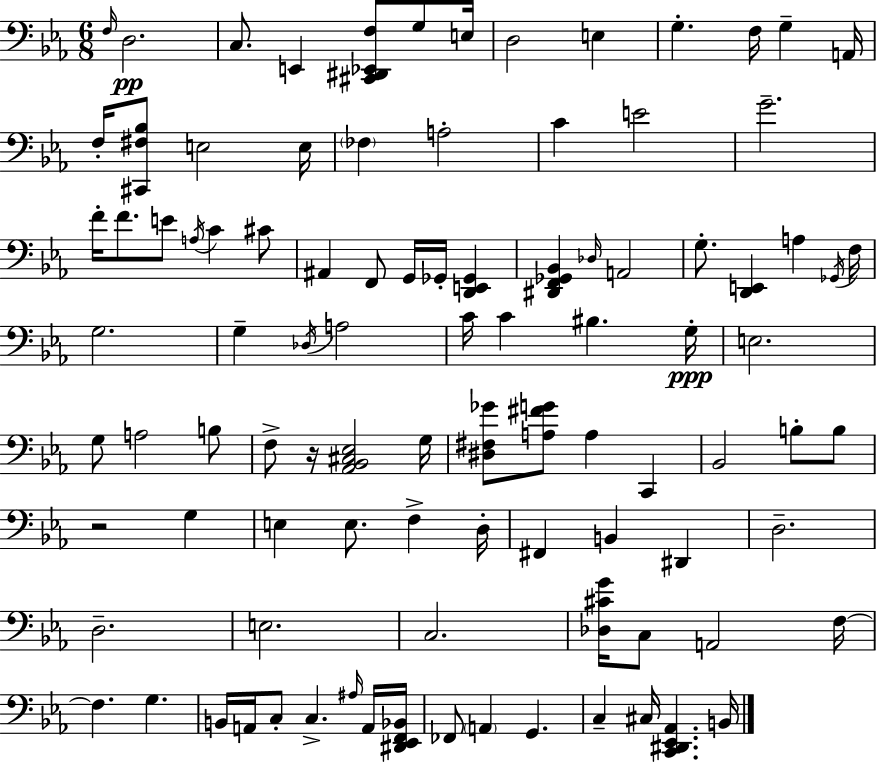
{
  \clef bass
  \numericTimeSignature
  \time 6/8
  \key ees \major
  \grace { f16 }\pp d2. | c8. e,4 <cis, dis, ees, f>8 g8 e16 | d2 e4 | g4.-. f16 g4-- a,16 | \break f16-. <cis, fis bes>8 e2 e16 | \parenthesize fes4 a2-. | c'4 e'2 | g'2.-- | \break f'16-. f'8. e'8 \acciaccatura { a16 } c'4 cis'8 | ais,4 f,8 g,16 ges,16-. <d, e, ges,>4 | <dis, f, ges, bes,>4 \grace { des16 } a,2 | g8.-. <d, e,>4 a4 \acciaccatura { ges,16 } f16 | \break g2. | g4-- \acciaccatura { des16 } a2 | c'16 c'4 bis4. g16-.\ppp | e2. | \break g8 a2 b8 | f8-> r16 <aes, bes, cis ees>2 g16 | <dis fis ges'>8 <a fis' g'>8 a4 c,4 | bes,2 b8-. b8 | \break r2 g4 | e4 e8. f4-> d16-. | fis,4 b,4 dis,4 | d2.-- | \break d2.-- | e2. | c2. | <des cis' g'>16 c8 a,2 f16~ | \break f4. g4. | b,16 a,16 c8-. c4.-> \grace { ais16 } a,16 <dis, ees, f, bes,>16 | fes,8 \parenthesize a,4 g,4. | c4-- cis16 <c, dis, ees, aes,>4. b,16 | \break \bar "|."
}